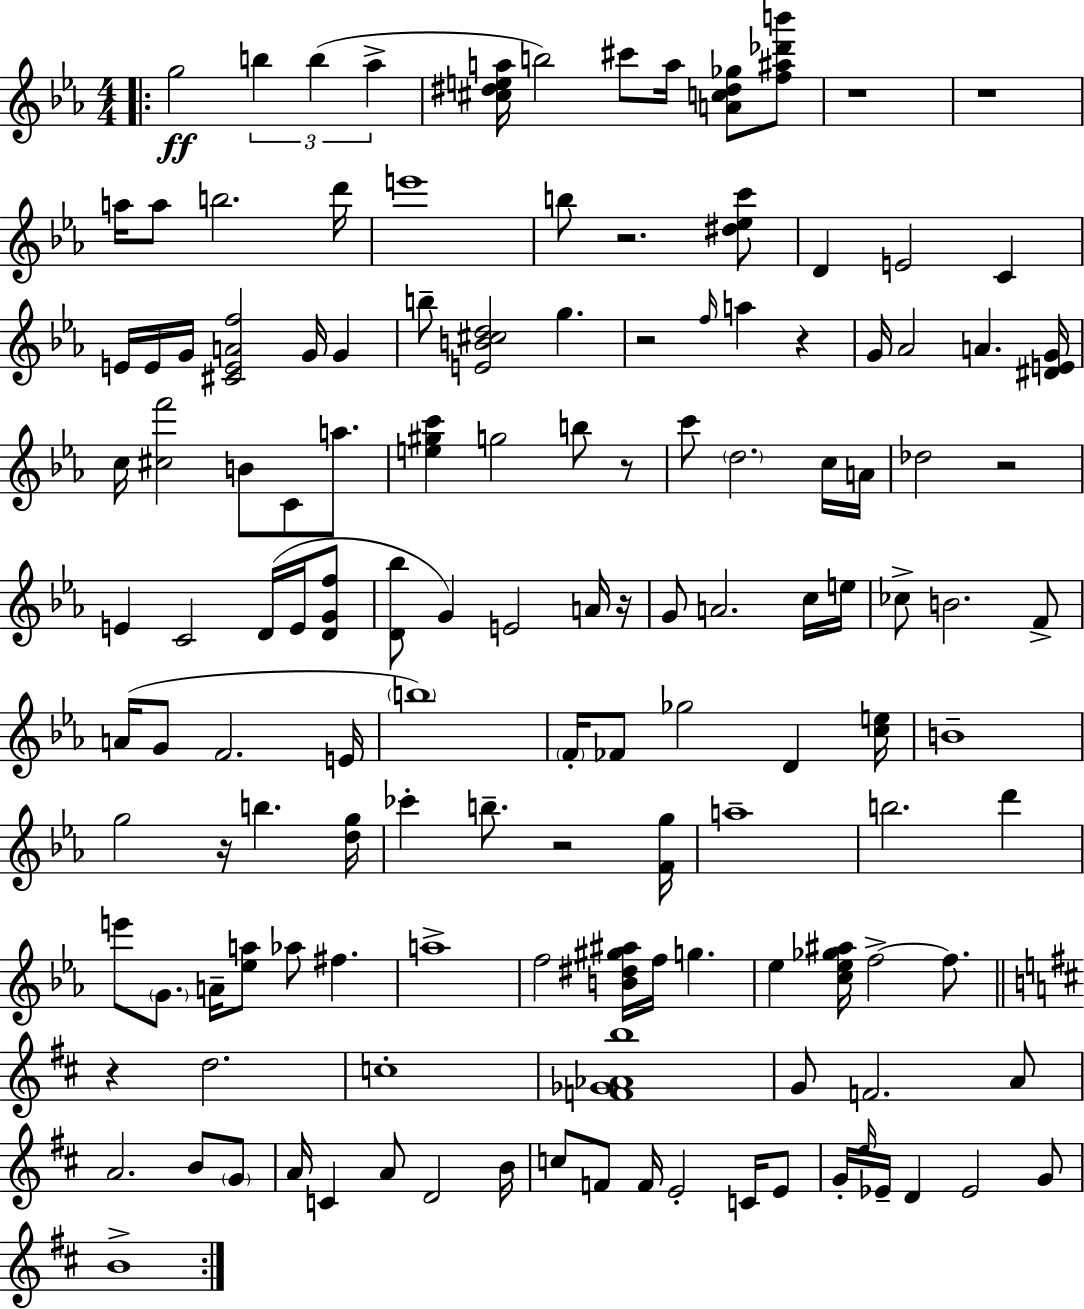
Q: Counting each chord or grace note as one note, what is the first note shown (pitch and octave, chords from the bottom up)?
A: G5